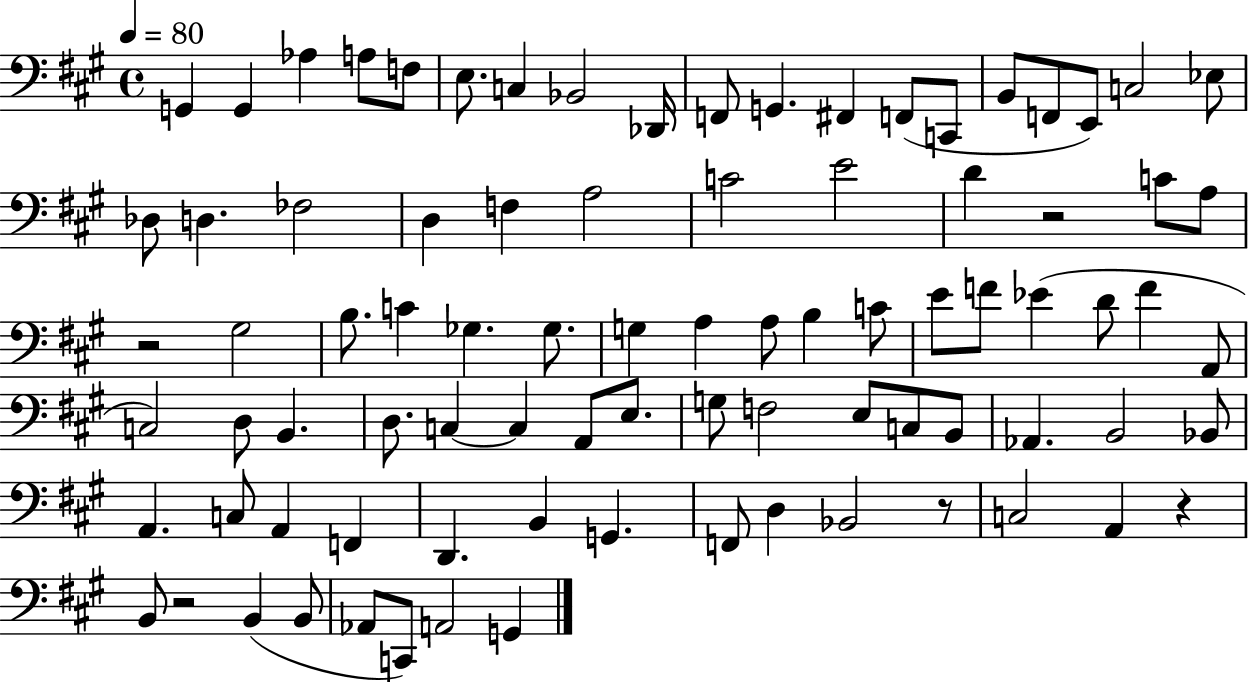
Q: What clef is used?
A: bass